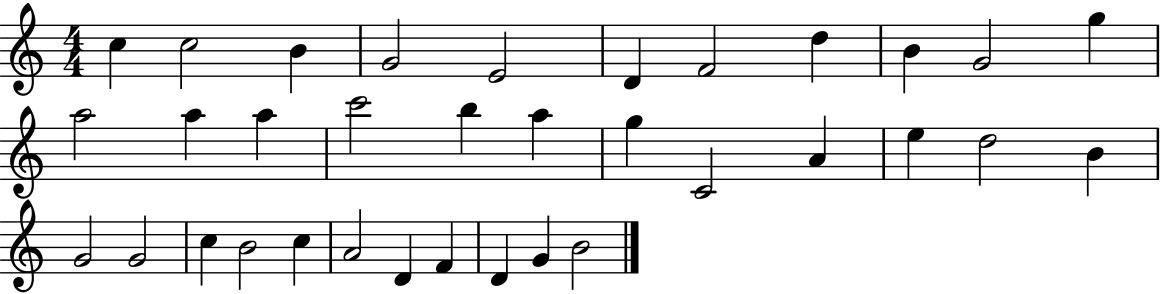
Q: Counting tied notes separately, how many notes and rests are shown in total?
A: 34